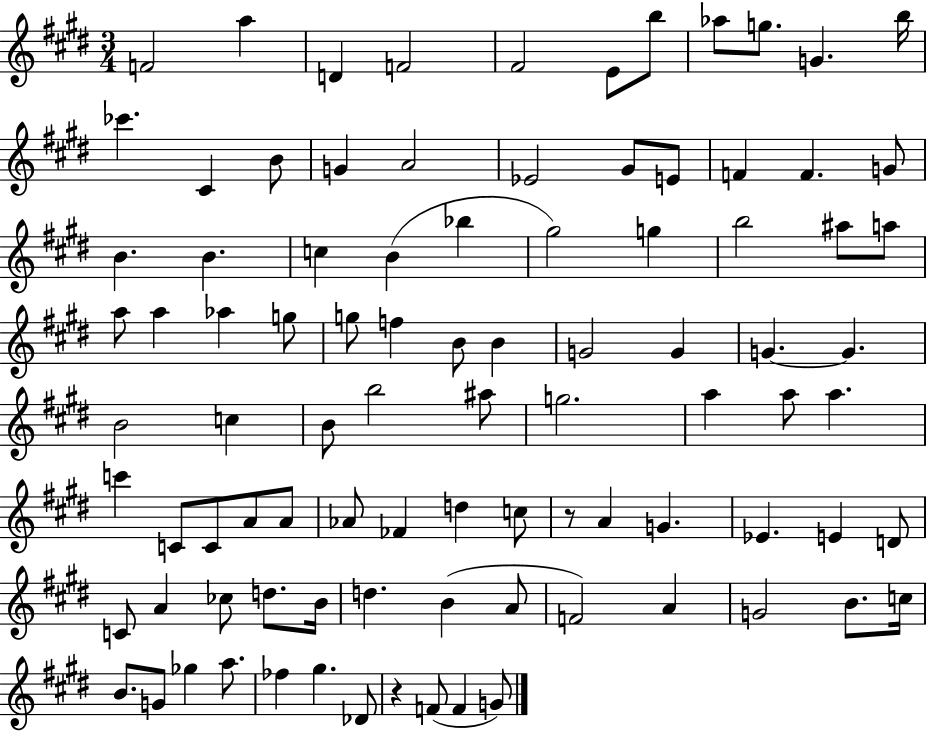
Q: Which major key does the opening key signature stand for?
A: E major